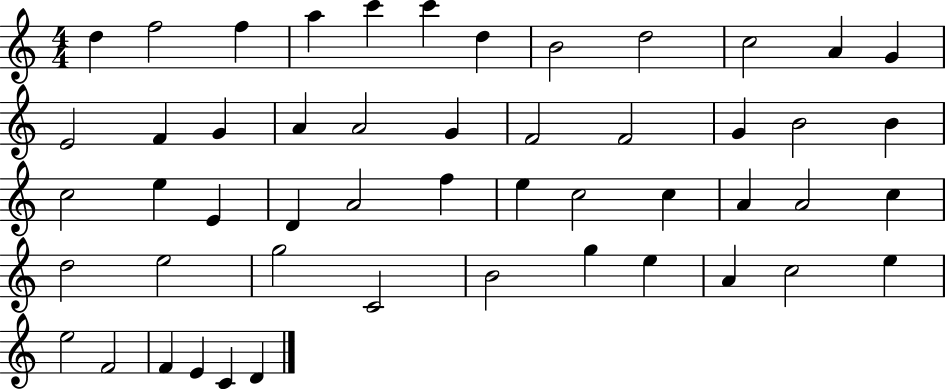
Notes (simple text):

D5/q F5/h F5/q A5/q C6/q C6/q D5/q B4/h D5/h C5/h A4/q G4/q E4/h F4/q G4/q A4/q A4/h G4/q F4/h F4/h G4/q B4/h B4/q C5/h E5/q E4/q D4/q A4/h F5/q E5/q C5/h C5/q A4/q A4/h C5/q D5/h E5/h G5/h C4/h B4/h G5/q E5/q A4/q C5/h E5/q E5/h F4/h F4/q E4/q C4/q D4/q